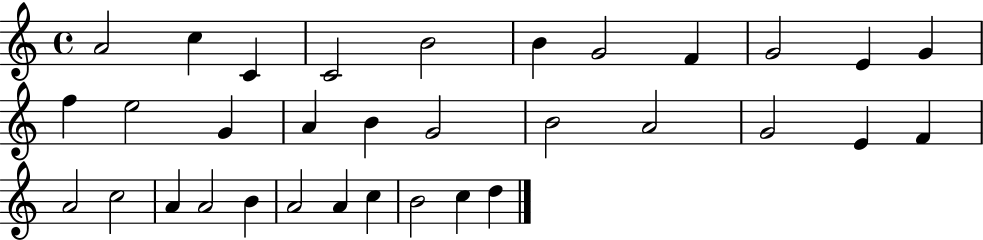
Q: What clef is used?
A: treble